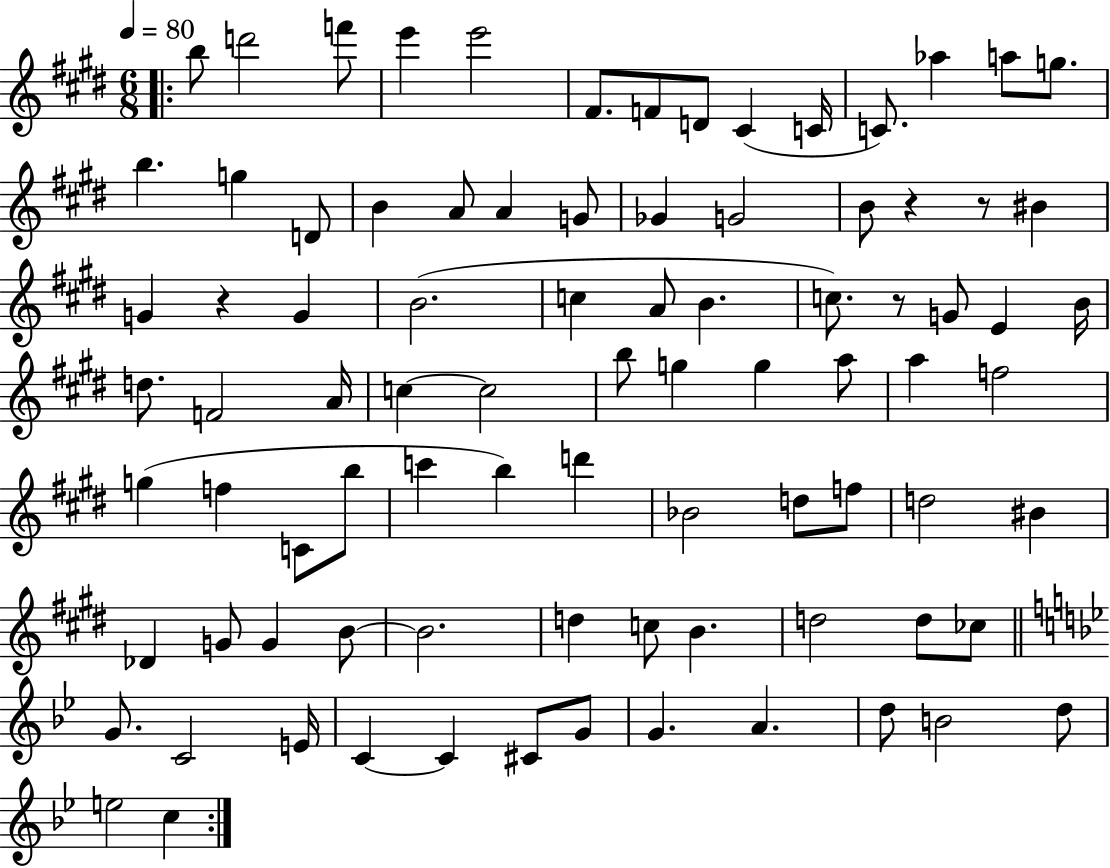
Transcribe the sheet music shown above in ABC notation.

X:1
T:
M:6/8
L:1/8
Q:1/4=80
K:E
|: b =d'4 =f' | e'2 e'4 | F3/2 =F =D (C2 =C/2 | =C3/2) _a2 =a =g3/2 |
b3 =g2 =D | B2 A A2 =G | _G2 =G4 | B z2 z ^B2 |
=G2 z2 =G2 | (B6 | =c2 A B3 | =c3/2) z =G E2 B/2 |
=d3/2 =F4 A/2 | =c2- =c4 | b =g2 =g2 a | a2 =f4 |
(=g2 =f2 =C b | =c'2 b2) =d'2 | _B4 =d =f | =d4 ^B2 |
_D2 =G =G2 B- | B6 | =d2 =c B3 | =d4 =d _c ||
K:Gm
G3/2 C4 =E/2 | C2- C2 ^C G | G3 A3 | d =B4 d |
=e4 c2 :|